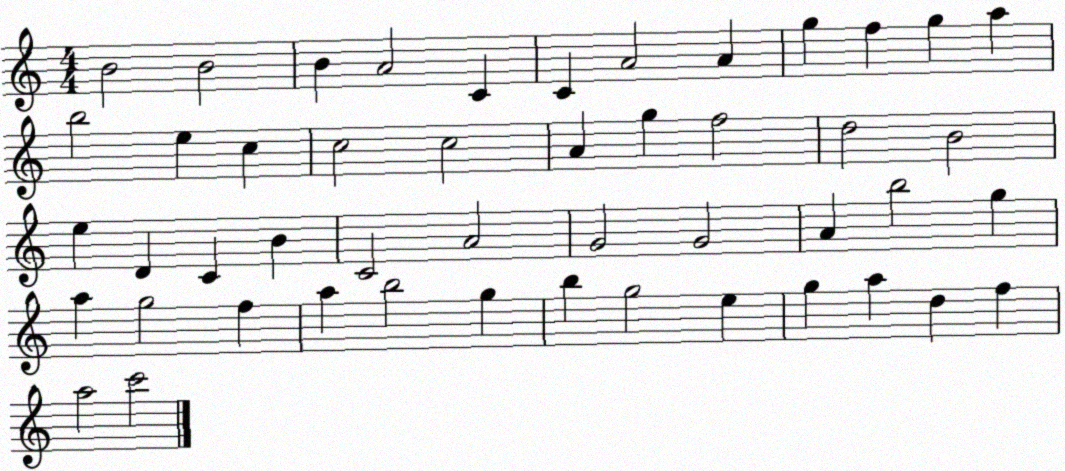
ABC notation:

X:1
T:
M:4/4
L:1/8
K:C
B4 B4 | B2 A4 C2 | C2 A4 A2 | g2 f2 g2 a2 |
b4 e2 c2 | c4 c4 | A2 g2 f4 | d4 B4 |
e2 D2 C2 B2 | C4 A4 | G4 G4 | A2 b4 g2 |
a2 g4 f2 | a2 b4 g2 | b2 g4 e2 | g2 a2 d2 f2 |
a4 c'4 |]